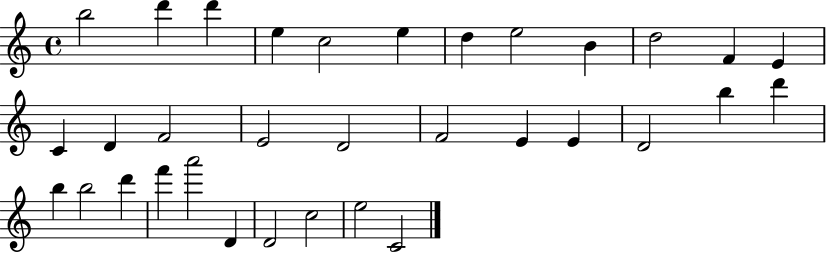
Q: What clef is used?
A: treble